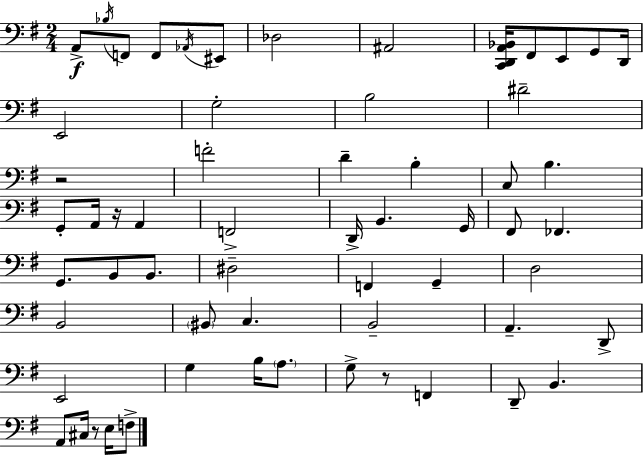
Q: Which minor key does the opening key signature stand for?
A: E minor